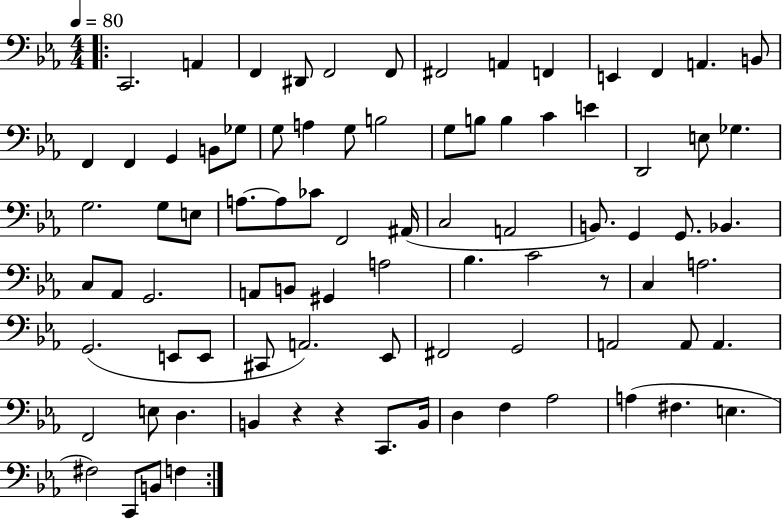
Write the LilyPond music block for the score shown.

{
  \clef bass
  \numericTimeSignature
  \time 4/4
  \key ees \major
  \tempo 4 = 80
  \repeat volta 2 { \bar ".|:" c,2. a,4 | f,4 dis,8 f,2 f,8 | fis,2 a,4 f,4 | e,4 f,4 a,4. b,8 | \break f,4 f,4 g,4 b,8 ges8 | g8 a4 g8 b2 | g8 b8 b4 c'4 e'4 | d,2 e8 ges4. | \break g2. g8 e8 | a8.~ a8 ces'8 f,2 ais,16( | c2 a,2 | b,8.) g,4 g,8. bes,4. | \break c8 aes,8 g,2. | a,8 b,8 gis,4 a2 | bes4. c'2 r8 | c4 a2. | \break g,2.( e,8 e,8 | cis,8 a,2.) ees,8 | fis,2 g,2 | a,2 a,8 a,4. | \break f,2 e8 d4. | b,4 r4 r4 c,8. b,16 | d4 f4 aes2 | a4( fis4. e4. | \break fis2) c,8 b,8 f4 | }
}